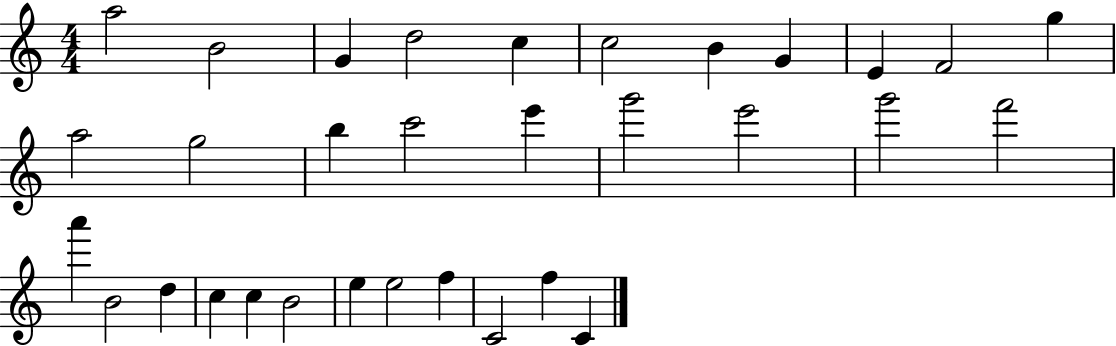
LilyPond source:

{
  \clef treble
  \numericTimeSignature
  \time 4/4
  \key c \major
  a''2 b'2 | g'4 d''2 c''4 | c''2 b'4 g'4 | e'4 f'2 g''4 | \break a''2 g''2 | b''4 c'''2 e'''4 | g'''2 e'''2 | g'''2 f'''2 | \break a'''4 b'2 d''4 | c''4 c''4 b'2 | e''4 e''2 f''4 | c'2 f''4 c'4 | \break \bar "|."
}